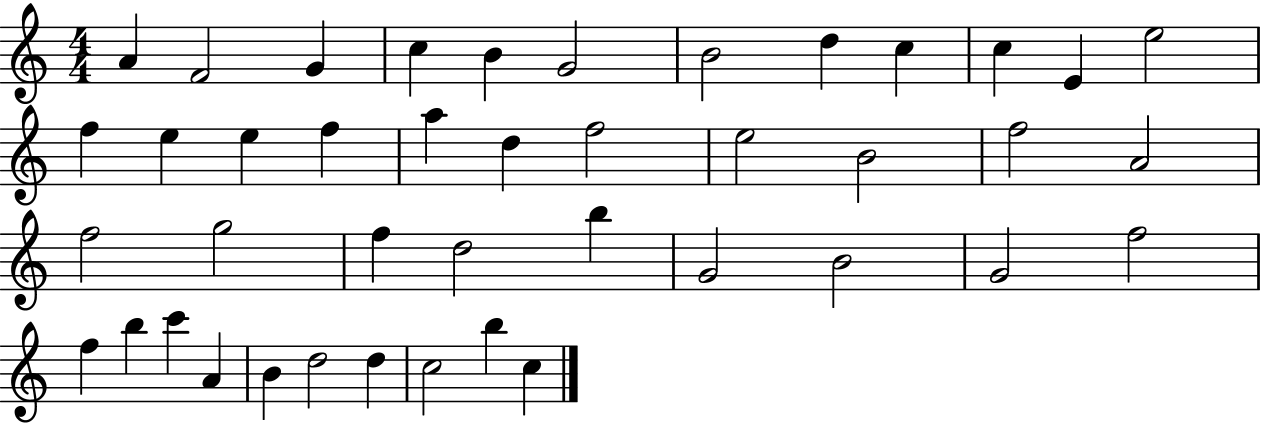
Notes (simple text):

A4/q F4/h G4/q C5/q B4/q G4/h B4/h D5/q C5/q C5/q E4/q E5/h F5/q E5/q E5/q F5/q A5/q D5/q F5/h E5/h B4/h F5/h A4/h F5/h G5/h F5/q D5/h B5/q G4/h B4/h G4/h F5/h F5/q B5/q C6/q A4/q B4/q D5/h D5/q C5/h B5/q C5/q